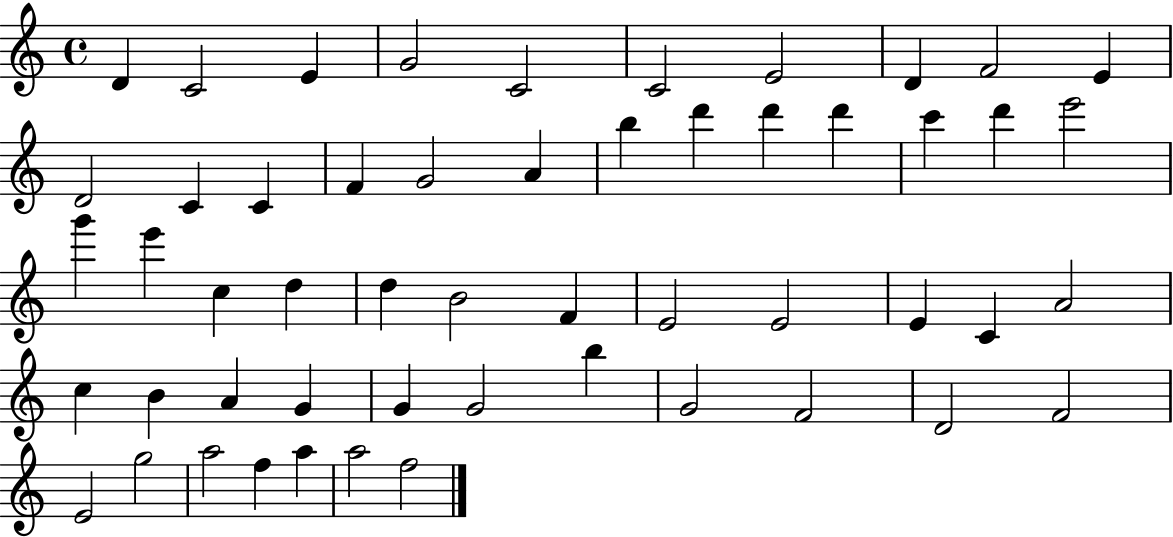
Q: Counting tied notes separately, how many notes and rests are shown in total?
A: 53